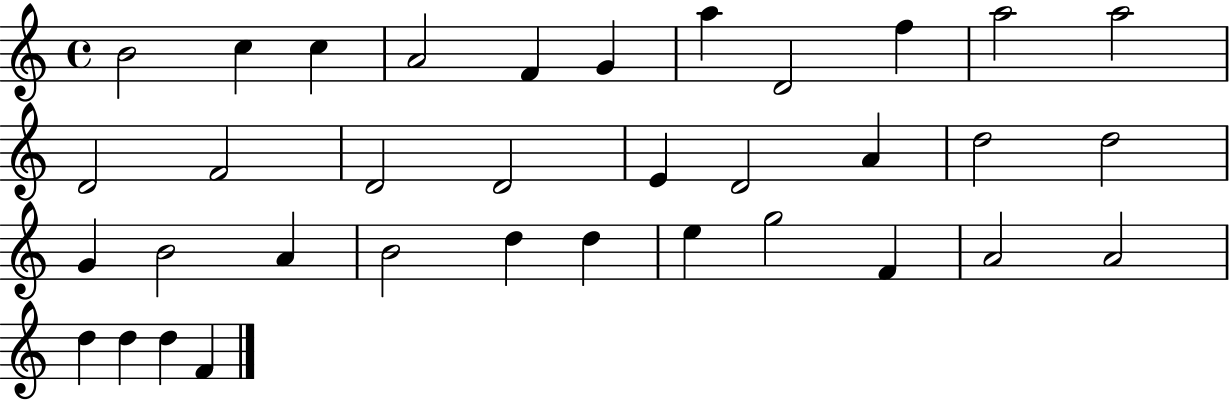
{
  \clef treble
  \time 4/4
  \defaultTimeSignature
  \key c \major
  b'2 c''4 c''4 | a'2 f'4 g'4 | a''4 d'2 f''4 | a''2 a''2 | \break d'2 f'2 | d'2 d'2 | e'4 d'2 a'4 | d''2 d''2 | \break g'4 b'2 a'4 | b'2 d''4 d''4 | e''4 g''2 f'4 | a'2 a'2 | \break d''4 d''4 d''4 f'4 | \bar "|."
}